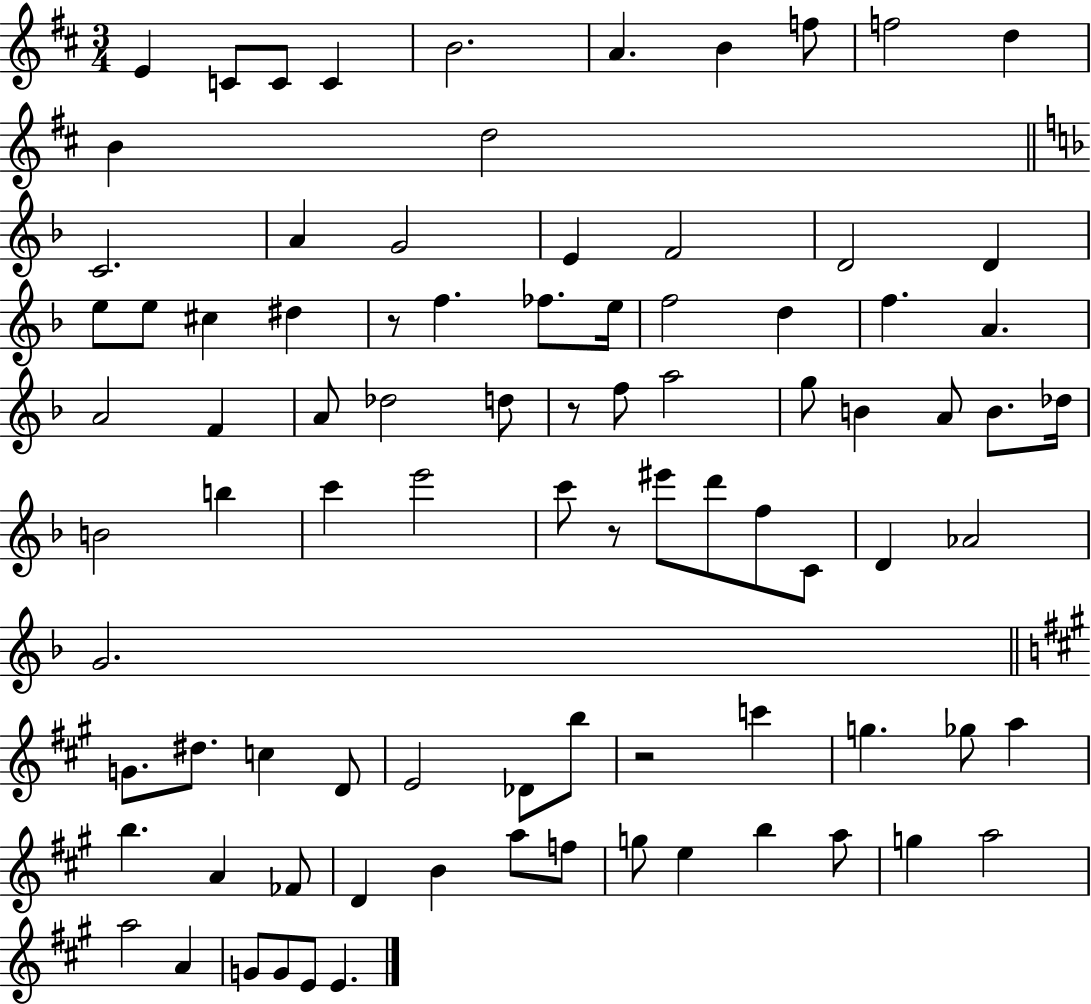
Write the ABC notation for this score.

X:1
T:
M:3/4
L:1/8
K:D
E2 =C =C =C2 | B6 | A3 B2 =f | =f4 d2 |
B2 d4 ||
K:F
C6 | A2 G4 | E2 F4 | D4 D2 |
e e ^c2 ^d2 | z f3 _f3/2 e/2 | f4 d2 | f3 A3 |
A4 F2 | A _d4 =d | z f a4 | g =B2 A =B3/2 _d/2 |
=B4 =b2 | c'2 e'4 | c' z ^e' d' f C | D2 _A4 |
G6 ||
K:A
=G3/2 ^d3/2 =c2 =D | E4 _D b | z4 =c'2 | =g3 _g a2 |
b3 A2 _F | D2 B2 a =f | =g e2 b2 a | =g2 a4 |
a4 A2 | =G =G E E3 |]